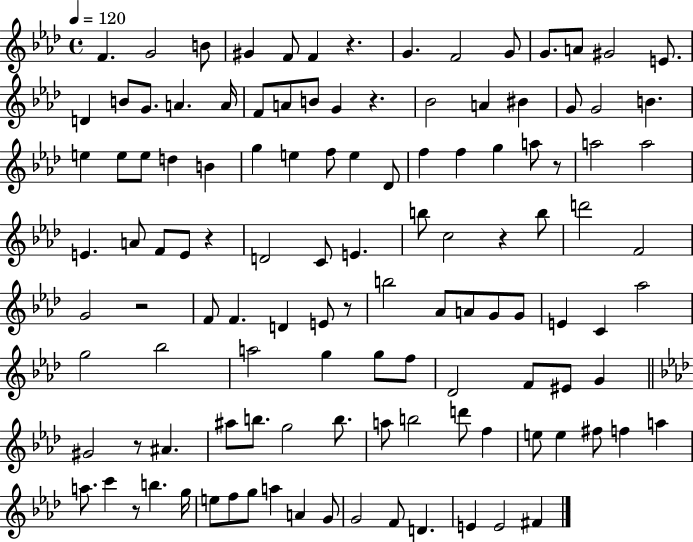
X:1
T:
M:C
L:1/8
Q:1/4=120
K:Ab
F3 G4 =B | ^G2 F F2 z3 | G3 F4 G | G3/2 =A ^G4 =E3/2 |
=D2 =B G3/2 =A3 =A/2 | F =A =B G2 z3 | B4 =A2 ^B2 | G G4 =B3 |
=e2 =e =e =d2 =B2 | g2 =e2 f =e2 D | f2 f2 g2 =a z | =a4 =a4 |
=E3 =A F =E z2 | =D4 C =E3 | =b c4 z2 =b | =d'4 F4 |
G4 z4 | F F3 =D2 =E z | =b4 A =A G G | =E2 C2 a4 |
g4 b4 | =a4 g2 g f | D4 F ^E G2 ||
K:Ab
^G4 z ^A3 | ^a =b3/2 g4 =b3/2 | =a =b4 =d' f2 | =e =e2 ^f =f2 =a2 |
=a3/2 c'2 z =b3 g/2 | =e f g =a2 =A2 G | G4 F =D3 | =E2 =E4 ^F2 |]